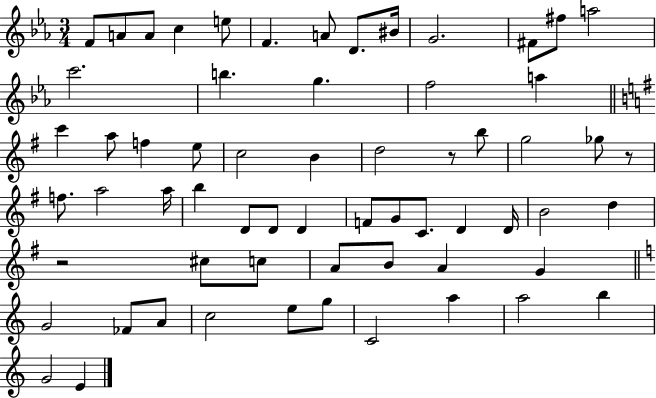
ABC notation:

X:1
T:
M:3/4
L:1/8
K:Eb
F =A =A c2 =e | F3 =A D3/2 ^B/2 | G6 | ^F ^f =a4 |
c'6 | =b3 g3 | f4 =a2 ||
K:G
c'2 a =f2 e | c4 B2 | d4 z b | g4 _g z |
=f3/2 a4 a/2 | b2 D D D2 | =F G C3/2 D2 D/2 | B4 d2 |
z4 ^c =c | A B A2 G2 ||
K:C
G4 _F A | c4 e g | C4 a2 | a4 b2 |
G4 E2 |]